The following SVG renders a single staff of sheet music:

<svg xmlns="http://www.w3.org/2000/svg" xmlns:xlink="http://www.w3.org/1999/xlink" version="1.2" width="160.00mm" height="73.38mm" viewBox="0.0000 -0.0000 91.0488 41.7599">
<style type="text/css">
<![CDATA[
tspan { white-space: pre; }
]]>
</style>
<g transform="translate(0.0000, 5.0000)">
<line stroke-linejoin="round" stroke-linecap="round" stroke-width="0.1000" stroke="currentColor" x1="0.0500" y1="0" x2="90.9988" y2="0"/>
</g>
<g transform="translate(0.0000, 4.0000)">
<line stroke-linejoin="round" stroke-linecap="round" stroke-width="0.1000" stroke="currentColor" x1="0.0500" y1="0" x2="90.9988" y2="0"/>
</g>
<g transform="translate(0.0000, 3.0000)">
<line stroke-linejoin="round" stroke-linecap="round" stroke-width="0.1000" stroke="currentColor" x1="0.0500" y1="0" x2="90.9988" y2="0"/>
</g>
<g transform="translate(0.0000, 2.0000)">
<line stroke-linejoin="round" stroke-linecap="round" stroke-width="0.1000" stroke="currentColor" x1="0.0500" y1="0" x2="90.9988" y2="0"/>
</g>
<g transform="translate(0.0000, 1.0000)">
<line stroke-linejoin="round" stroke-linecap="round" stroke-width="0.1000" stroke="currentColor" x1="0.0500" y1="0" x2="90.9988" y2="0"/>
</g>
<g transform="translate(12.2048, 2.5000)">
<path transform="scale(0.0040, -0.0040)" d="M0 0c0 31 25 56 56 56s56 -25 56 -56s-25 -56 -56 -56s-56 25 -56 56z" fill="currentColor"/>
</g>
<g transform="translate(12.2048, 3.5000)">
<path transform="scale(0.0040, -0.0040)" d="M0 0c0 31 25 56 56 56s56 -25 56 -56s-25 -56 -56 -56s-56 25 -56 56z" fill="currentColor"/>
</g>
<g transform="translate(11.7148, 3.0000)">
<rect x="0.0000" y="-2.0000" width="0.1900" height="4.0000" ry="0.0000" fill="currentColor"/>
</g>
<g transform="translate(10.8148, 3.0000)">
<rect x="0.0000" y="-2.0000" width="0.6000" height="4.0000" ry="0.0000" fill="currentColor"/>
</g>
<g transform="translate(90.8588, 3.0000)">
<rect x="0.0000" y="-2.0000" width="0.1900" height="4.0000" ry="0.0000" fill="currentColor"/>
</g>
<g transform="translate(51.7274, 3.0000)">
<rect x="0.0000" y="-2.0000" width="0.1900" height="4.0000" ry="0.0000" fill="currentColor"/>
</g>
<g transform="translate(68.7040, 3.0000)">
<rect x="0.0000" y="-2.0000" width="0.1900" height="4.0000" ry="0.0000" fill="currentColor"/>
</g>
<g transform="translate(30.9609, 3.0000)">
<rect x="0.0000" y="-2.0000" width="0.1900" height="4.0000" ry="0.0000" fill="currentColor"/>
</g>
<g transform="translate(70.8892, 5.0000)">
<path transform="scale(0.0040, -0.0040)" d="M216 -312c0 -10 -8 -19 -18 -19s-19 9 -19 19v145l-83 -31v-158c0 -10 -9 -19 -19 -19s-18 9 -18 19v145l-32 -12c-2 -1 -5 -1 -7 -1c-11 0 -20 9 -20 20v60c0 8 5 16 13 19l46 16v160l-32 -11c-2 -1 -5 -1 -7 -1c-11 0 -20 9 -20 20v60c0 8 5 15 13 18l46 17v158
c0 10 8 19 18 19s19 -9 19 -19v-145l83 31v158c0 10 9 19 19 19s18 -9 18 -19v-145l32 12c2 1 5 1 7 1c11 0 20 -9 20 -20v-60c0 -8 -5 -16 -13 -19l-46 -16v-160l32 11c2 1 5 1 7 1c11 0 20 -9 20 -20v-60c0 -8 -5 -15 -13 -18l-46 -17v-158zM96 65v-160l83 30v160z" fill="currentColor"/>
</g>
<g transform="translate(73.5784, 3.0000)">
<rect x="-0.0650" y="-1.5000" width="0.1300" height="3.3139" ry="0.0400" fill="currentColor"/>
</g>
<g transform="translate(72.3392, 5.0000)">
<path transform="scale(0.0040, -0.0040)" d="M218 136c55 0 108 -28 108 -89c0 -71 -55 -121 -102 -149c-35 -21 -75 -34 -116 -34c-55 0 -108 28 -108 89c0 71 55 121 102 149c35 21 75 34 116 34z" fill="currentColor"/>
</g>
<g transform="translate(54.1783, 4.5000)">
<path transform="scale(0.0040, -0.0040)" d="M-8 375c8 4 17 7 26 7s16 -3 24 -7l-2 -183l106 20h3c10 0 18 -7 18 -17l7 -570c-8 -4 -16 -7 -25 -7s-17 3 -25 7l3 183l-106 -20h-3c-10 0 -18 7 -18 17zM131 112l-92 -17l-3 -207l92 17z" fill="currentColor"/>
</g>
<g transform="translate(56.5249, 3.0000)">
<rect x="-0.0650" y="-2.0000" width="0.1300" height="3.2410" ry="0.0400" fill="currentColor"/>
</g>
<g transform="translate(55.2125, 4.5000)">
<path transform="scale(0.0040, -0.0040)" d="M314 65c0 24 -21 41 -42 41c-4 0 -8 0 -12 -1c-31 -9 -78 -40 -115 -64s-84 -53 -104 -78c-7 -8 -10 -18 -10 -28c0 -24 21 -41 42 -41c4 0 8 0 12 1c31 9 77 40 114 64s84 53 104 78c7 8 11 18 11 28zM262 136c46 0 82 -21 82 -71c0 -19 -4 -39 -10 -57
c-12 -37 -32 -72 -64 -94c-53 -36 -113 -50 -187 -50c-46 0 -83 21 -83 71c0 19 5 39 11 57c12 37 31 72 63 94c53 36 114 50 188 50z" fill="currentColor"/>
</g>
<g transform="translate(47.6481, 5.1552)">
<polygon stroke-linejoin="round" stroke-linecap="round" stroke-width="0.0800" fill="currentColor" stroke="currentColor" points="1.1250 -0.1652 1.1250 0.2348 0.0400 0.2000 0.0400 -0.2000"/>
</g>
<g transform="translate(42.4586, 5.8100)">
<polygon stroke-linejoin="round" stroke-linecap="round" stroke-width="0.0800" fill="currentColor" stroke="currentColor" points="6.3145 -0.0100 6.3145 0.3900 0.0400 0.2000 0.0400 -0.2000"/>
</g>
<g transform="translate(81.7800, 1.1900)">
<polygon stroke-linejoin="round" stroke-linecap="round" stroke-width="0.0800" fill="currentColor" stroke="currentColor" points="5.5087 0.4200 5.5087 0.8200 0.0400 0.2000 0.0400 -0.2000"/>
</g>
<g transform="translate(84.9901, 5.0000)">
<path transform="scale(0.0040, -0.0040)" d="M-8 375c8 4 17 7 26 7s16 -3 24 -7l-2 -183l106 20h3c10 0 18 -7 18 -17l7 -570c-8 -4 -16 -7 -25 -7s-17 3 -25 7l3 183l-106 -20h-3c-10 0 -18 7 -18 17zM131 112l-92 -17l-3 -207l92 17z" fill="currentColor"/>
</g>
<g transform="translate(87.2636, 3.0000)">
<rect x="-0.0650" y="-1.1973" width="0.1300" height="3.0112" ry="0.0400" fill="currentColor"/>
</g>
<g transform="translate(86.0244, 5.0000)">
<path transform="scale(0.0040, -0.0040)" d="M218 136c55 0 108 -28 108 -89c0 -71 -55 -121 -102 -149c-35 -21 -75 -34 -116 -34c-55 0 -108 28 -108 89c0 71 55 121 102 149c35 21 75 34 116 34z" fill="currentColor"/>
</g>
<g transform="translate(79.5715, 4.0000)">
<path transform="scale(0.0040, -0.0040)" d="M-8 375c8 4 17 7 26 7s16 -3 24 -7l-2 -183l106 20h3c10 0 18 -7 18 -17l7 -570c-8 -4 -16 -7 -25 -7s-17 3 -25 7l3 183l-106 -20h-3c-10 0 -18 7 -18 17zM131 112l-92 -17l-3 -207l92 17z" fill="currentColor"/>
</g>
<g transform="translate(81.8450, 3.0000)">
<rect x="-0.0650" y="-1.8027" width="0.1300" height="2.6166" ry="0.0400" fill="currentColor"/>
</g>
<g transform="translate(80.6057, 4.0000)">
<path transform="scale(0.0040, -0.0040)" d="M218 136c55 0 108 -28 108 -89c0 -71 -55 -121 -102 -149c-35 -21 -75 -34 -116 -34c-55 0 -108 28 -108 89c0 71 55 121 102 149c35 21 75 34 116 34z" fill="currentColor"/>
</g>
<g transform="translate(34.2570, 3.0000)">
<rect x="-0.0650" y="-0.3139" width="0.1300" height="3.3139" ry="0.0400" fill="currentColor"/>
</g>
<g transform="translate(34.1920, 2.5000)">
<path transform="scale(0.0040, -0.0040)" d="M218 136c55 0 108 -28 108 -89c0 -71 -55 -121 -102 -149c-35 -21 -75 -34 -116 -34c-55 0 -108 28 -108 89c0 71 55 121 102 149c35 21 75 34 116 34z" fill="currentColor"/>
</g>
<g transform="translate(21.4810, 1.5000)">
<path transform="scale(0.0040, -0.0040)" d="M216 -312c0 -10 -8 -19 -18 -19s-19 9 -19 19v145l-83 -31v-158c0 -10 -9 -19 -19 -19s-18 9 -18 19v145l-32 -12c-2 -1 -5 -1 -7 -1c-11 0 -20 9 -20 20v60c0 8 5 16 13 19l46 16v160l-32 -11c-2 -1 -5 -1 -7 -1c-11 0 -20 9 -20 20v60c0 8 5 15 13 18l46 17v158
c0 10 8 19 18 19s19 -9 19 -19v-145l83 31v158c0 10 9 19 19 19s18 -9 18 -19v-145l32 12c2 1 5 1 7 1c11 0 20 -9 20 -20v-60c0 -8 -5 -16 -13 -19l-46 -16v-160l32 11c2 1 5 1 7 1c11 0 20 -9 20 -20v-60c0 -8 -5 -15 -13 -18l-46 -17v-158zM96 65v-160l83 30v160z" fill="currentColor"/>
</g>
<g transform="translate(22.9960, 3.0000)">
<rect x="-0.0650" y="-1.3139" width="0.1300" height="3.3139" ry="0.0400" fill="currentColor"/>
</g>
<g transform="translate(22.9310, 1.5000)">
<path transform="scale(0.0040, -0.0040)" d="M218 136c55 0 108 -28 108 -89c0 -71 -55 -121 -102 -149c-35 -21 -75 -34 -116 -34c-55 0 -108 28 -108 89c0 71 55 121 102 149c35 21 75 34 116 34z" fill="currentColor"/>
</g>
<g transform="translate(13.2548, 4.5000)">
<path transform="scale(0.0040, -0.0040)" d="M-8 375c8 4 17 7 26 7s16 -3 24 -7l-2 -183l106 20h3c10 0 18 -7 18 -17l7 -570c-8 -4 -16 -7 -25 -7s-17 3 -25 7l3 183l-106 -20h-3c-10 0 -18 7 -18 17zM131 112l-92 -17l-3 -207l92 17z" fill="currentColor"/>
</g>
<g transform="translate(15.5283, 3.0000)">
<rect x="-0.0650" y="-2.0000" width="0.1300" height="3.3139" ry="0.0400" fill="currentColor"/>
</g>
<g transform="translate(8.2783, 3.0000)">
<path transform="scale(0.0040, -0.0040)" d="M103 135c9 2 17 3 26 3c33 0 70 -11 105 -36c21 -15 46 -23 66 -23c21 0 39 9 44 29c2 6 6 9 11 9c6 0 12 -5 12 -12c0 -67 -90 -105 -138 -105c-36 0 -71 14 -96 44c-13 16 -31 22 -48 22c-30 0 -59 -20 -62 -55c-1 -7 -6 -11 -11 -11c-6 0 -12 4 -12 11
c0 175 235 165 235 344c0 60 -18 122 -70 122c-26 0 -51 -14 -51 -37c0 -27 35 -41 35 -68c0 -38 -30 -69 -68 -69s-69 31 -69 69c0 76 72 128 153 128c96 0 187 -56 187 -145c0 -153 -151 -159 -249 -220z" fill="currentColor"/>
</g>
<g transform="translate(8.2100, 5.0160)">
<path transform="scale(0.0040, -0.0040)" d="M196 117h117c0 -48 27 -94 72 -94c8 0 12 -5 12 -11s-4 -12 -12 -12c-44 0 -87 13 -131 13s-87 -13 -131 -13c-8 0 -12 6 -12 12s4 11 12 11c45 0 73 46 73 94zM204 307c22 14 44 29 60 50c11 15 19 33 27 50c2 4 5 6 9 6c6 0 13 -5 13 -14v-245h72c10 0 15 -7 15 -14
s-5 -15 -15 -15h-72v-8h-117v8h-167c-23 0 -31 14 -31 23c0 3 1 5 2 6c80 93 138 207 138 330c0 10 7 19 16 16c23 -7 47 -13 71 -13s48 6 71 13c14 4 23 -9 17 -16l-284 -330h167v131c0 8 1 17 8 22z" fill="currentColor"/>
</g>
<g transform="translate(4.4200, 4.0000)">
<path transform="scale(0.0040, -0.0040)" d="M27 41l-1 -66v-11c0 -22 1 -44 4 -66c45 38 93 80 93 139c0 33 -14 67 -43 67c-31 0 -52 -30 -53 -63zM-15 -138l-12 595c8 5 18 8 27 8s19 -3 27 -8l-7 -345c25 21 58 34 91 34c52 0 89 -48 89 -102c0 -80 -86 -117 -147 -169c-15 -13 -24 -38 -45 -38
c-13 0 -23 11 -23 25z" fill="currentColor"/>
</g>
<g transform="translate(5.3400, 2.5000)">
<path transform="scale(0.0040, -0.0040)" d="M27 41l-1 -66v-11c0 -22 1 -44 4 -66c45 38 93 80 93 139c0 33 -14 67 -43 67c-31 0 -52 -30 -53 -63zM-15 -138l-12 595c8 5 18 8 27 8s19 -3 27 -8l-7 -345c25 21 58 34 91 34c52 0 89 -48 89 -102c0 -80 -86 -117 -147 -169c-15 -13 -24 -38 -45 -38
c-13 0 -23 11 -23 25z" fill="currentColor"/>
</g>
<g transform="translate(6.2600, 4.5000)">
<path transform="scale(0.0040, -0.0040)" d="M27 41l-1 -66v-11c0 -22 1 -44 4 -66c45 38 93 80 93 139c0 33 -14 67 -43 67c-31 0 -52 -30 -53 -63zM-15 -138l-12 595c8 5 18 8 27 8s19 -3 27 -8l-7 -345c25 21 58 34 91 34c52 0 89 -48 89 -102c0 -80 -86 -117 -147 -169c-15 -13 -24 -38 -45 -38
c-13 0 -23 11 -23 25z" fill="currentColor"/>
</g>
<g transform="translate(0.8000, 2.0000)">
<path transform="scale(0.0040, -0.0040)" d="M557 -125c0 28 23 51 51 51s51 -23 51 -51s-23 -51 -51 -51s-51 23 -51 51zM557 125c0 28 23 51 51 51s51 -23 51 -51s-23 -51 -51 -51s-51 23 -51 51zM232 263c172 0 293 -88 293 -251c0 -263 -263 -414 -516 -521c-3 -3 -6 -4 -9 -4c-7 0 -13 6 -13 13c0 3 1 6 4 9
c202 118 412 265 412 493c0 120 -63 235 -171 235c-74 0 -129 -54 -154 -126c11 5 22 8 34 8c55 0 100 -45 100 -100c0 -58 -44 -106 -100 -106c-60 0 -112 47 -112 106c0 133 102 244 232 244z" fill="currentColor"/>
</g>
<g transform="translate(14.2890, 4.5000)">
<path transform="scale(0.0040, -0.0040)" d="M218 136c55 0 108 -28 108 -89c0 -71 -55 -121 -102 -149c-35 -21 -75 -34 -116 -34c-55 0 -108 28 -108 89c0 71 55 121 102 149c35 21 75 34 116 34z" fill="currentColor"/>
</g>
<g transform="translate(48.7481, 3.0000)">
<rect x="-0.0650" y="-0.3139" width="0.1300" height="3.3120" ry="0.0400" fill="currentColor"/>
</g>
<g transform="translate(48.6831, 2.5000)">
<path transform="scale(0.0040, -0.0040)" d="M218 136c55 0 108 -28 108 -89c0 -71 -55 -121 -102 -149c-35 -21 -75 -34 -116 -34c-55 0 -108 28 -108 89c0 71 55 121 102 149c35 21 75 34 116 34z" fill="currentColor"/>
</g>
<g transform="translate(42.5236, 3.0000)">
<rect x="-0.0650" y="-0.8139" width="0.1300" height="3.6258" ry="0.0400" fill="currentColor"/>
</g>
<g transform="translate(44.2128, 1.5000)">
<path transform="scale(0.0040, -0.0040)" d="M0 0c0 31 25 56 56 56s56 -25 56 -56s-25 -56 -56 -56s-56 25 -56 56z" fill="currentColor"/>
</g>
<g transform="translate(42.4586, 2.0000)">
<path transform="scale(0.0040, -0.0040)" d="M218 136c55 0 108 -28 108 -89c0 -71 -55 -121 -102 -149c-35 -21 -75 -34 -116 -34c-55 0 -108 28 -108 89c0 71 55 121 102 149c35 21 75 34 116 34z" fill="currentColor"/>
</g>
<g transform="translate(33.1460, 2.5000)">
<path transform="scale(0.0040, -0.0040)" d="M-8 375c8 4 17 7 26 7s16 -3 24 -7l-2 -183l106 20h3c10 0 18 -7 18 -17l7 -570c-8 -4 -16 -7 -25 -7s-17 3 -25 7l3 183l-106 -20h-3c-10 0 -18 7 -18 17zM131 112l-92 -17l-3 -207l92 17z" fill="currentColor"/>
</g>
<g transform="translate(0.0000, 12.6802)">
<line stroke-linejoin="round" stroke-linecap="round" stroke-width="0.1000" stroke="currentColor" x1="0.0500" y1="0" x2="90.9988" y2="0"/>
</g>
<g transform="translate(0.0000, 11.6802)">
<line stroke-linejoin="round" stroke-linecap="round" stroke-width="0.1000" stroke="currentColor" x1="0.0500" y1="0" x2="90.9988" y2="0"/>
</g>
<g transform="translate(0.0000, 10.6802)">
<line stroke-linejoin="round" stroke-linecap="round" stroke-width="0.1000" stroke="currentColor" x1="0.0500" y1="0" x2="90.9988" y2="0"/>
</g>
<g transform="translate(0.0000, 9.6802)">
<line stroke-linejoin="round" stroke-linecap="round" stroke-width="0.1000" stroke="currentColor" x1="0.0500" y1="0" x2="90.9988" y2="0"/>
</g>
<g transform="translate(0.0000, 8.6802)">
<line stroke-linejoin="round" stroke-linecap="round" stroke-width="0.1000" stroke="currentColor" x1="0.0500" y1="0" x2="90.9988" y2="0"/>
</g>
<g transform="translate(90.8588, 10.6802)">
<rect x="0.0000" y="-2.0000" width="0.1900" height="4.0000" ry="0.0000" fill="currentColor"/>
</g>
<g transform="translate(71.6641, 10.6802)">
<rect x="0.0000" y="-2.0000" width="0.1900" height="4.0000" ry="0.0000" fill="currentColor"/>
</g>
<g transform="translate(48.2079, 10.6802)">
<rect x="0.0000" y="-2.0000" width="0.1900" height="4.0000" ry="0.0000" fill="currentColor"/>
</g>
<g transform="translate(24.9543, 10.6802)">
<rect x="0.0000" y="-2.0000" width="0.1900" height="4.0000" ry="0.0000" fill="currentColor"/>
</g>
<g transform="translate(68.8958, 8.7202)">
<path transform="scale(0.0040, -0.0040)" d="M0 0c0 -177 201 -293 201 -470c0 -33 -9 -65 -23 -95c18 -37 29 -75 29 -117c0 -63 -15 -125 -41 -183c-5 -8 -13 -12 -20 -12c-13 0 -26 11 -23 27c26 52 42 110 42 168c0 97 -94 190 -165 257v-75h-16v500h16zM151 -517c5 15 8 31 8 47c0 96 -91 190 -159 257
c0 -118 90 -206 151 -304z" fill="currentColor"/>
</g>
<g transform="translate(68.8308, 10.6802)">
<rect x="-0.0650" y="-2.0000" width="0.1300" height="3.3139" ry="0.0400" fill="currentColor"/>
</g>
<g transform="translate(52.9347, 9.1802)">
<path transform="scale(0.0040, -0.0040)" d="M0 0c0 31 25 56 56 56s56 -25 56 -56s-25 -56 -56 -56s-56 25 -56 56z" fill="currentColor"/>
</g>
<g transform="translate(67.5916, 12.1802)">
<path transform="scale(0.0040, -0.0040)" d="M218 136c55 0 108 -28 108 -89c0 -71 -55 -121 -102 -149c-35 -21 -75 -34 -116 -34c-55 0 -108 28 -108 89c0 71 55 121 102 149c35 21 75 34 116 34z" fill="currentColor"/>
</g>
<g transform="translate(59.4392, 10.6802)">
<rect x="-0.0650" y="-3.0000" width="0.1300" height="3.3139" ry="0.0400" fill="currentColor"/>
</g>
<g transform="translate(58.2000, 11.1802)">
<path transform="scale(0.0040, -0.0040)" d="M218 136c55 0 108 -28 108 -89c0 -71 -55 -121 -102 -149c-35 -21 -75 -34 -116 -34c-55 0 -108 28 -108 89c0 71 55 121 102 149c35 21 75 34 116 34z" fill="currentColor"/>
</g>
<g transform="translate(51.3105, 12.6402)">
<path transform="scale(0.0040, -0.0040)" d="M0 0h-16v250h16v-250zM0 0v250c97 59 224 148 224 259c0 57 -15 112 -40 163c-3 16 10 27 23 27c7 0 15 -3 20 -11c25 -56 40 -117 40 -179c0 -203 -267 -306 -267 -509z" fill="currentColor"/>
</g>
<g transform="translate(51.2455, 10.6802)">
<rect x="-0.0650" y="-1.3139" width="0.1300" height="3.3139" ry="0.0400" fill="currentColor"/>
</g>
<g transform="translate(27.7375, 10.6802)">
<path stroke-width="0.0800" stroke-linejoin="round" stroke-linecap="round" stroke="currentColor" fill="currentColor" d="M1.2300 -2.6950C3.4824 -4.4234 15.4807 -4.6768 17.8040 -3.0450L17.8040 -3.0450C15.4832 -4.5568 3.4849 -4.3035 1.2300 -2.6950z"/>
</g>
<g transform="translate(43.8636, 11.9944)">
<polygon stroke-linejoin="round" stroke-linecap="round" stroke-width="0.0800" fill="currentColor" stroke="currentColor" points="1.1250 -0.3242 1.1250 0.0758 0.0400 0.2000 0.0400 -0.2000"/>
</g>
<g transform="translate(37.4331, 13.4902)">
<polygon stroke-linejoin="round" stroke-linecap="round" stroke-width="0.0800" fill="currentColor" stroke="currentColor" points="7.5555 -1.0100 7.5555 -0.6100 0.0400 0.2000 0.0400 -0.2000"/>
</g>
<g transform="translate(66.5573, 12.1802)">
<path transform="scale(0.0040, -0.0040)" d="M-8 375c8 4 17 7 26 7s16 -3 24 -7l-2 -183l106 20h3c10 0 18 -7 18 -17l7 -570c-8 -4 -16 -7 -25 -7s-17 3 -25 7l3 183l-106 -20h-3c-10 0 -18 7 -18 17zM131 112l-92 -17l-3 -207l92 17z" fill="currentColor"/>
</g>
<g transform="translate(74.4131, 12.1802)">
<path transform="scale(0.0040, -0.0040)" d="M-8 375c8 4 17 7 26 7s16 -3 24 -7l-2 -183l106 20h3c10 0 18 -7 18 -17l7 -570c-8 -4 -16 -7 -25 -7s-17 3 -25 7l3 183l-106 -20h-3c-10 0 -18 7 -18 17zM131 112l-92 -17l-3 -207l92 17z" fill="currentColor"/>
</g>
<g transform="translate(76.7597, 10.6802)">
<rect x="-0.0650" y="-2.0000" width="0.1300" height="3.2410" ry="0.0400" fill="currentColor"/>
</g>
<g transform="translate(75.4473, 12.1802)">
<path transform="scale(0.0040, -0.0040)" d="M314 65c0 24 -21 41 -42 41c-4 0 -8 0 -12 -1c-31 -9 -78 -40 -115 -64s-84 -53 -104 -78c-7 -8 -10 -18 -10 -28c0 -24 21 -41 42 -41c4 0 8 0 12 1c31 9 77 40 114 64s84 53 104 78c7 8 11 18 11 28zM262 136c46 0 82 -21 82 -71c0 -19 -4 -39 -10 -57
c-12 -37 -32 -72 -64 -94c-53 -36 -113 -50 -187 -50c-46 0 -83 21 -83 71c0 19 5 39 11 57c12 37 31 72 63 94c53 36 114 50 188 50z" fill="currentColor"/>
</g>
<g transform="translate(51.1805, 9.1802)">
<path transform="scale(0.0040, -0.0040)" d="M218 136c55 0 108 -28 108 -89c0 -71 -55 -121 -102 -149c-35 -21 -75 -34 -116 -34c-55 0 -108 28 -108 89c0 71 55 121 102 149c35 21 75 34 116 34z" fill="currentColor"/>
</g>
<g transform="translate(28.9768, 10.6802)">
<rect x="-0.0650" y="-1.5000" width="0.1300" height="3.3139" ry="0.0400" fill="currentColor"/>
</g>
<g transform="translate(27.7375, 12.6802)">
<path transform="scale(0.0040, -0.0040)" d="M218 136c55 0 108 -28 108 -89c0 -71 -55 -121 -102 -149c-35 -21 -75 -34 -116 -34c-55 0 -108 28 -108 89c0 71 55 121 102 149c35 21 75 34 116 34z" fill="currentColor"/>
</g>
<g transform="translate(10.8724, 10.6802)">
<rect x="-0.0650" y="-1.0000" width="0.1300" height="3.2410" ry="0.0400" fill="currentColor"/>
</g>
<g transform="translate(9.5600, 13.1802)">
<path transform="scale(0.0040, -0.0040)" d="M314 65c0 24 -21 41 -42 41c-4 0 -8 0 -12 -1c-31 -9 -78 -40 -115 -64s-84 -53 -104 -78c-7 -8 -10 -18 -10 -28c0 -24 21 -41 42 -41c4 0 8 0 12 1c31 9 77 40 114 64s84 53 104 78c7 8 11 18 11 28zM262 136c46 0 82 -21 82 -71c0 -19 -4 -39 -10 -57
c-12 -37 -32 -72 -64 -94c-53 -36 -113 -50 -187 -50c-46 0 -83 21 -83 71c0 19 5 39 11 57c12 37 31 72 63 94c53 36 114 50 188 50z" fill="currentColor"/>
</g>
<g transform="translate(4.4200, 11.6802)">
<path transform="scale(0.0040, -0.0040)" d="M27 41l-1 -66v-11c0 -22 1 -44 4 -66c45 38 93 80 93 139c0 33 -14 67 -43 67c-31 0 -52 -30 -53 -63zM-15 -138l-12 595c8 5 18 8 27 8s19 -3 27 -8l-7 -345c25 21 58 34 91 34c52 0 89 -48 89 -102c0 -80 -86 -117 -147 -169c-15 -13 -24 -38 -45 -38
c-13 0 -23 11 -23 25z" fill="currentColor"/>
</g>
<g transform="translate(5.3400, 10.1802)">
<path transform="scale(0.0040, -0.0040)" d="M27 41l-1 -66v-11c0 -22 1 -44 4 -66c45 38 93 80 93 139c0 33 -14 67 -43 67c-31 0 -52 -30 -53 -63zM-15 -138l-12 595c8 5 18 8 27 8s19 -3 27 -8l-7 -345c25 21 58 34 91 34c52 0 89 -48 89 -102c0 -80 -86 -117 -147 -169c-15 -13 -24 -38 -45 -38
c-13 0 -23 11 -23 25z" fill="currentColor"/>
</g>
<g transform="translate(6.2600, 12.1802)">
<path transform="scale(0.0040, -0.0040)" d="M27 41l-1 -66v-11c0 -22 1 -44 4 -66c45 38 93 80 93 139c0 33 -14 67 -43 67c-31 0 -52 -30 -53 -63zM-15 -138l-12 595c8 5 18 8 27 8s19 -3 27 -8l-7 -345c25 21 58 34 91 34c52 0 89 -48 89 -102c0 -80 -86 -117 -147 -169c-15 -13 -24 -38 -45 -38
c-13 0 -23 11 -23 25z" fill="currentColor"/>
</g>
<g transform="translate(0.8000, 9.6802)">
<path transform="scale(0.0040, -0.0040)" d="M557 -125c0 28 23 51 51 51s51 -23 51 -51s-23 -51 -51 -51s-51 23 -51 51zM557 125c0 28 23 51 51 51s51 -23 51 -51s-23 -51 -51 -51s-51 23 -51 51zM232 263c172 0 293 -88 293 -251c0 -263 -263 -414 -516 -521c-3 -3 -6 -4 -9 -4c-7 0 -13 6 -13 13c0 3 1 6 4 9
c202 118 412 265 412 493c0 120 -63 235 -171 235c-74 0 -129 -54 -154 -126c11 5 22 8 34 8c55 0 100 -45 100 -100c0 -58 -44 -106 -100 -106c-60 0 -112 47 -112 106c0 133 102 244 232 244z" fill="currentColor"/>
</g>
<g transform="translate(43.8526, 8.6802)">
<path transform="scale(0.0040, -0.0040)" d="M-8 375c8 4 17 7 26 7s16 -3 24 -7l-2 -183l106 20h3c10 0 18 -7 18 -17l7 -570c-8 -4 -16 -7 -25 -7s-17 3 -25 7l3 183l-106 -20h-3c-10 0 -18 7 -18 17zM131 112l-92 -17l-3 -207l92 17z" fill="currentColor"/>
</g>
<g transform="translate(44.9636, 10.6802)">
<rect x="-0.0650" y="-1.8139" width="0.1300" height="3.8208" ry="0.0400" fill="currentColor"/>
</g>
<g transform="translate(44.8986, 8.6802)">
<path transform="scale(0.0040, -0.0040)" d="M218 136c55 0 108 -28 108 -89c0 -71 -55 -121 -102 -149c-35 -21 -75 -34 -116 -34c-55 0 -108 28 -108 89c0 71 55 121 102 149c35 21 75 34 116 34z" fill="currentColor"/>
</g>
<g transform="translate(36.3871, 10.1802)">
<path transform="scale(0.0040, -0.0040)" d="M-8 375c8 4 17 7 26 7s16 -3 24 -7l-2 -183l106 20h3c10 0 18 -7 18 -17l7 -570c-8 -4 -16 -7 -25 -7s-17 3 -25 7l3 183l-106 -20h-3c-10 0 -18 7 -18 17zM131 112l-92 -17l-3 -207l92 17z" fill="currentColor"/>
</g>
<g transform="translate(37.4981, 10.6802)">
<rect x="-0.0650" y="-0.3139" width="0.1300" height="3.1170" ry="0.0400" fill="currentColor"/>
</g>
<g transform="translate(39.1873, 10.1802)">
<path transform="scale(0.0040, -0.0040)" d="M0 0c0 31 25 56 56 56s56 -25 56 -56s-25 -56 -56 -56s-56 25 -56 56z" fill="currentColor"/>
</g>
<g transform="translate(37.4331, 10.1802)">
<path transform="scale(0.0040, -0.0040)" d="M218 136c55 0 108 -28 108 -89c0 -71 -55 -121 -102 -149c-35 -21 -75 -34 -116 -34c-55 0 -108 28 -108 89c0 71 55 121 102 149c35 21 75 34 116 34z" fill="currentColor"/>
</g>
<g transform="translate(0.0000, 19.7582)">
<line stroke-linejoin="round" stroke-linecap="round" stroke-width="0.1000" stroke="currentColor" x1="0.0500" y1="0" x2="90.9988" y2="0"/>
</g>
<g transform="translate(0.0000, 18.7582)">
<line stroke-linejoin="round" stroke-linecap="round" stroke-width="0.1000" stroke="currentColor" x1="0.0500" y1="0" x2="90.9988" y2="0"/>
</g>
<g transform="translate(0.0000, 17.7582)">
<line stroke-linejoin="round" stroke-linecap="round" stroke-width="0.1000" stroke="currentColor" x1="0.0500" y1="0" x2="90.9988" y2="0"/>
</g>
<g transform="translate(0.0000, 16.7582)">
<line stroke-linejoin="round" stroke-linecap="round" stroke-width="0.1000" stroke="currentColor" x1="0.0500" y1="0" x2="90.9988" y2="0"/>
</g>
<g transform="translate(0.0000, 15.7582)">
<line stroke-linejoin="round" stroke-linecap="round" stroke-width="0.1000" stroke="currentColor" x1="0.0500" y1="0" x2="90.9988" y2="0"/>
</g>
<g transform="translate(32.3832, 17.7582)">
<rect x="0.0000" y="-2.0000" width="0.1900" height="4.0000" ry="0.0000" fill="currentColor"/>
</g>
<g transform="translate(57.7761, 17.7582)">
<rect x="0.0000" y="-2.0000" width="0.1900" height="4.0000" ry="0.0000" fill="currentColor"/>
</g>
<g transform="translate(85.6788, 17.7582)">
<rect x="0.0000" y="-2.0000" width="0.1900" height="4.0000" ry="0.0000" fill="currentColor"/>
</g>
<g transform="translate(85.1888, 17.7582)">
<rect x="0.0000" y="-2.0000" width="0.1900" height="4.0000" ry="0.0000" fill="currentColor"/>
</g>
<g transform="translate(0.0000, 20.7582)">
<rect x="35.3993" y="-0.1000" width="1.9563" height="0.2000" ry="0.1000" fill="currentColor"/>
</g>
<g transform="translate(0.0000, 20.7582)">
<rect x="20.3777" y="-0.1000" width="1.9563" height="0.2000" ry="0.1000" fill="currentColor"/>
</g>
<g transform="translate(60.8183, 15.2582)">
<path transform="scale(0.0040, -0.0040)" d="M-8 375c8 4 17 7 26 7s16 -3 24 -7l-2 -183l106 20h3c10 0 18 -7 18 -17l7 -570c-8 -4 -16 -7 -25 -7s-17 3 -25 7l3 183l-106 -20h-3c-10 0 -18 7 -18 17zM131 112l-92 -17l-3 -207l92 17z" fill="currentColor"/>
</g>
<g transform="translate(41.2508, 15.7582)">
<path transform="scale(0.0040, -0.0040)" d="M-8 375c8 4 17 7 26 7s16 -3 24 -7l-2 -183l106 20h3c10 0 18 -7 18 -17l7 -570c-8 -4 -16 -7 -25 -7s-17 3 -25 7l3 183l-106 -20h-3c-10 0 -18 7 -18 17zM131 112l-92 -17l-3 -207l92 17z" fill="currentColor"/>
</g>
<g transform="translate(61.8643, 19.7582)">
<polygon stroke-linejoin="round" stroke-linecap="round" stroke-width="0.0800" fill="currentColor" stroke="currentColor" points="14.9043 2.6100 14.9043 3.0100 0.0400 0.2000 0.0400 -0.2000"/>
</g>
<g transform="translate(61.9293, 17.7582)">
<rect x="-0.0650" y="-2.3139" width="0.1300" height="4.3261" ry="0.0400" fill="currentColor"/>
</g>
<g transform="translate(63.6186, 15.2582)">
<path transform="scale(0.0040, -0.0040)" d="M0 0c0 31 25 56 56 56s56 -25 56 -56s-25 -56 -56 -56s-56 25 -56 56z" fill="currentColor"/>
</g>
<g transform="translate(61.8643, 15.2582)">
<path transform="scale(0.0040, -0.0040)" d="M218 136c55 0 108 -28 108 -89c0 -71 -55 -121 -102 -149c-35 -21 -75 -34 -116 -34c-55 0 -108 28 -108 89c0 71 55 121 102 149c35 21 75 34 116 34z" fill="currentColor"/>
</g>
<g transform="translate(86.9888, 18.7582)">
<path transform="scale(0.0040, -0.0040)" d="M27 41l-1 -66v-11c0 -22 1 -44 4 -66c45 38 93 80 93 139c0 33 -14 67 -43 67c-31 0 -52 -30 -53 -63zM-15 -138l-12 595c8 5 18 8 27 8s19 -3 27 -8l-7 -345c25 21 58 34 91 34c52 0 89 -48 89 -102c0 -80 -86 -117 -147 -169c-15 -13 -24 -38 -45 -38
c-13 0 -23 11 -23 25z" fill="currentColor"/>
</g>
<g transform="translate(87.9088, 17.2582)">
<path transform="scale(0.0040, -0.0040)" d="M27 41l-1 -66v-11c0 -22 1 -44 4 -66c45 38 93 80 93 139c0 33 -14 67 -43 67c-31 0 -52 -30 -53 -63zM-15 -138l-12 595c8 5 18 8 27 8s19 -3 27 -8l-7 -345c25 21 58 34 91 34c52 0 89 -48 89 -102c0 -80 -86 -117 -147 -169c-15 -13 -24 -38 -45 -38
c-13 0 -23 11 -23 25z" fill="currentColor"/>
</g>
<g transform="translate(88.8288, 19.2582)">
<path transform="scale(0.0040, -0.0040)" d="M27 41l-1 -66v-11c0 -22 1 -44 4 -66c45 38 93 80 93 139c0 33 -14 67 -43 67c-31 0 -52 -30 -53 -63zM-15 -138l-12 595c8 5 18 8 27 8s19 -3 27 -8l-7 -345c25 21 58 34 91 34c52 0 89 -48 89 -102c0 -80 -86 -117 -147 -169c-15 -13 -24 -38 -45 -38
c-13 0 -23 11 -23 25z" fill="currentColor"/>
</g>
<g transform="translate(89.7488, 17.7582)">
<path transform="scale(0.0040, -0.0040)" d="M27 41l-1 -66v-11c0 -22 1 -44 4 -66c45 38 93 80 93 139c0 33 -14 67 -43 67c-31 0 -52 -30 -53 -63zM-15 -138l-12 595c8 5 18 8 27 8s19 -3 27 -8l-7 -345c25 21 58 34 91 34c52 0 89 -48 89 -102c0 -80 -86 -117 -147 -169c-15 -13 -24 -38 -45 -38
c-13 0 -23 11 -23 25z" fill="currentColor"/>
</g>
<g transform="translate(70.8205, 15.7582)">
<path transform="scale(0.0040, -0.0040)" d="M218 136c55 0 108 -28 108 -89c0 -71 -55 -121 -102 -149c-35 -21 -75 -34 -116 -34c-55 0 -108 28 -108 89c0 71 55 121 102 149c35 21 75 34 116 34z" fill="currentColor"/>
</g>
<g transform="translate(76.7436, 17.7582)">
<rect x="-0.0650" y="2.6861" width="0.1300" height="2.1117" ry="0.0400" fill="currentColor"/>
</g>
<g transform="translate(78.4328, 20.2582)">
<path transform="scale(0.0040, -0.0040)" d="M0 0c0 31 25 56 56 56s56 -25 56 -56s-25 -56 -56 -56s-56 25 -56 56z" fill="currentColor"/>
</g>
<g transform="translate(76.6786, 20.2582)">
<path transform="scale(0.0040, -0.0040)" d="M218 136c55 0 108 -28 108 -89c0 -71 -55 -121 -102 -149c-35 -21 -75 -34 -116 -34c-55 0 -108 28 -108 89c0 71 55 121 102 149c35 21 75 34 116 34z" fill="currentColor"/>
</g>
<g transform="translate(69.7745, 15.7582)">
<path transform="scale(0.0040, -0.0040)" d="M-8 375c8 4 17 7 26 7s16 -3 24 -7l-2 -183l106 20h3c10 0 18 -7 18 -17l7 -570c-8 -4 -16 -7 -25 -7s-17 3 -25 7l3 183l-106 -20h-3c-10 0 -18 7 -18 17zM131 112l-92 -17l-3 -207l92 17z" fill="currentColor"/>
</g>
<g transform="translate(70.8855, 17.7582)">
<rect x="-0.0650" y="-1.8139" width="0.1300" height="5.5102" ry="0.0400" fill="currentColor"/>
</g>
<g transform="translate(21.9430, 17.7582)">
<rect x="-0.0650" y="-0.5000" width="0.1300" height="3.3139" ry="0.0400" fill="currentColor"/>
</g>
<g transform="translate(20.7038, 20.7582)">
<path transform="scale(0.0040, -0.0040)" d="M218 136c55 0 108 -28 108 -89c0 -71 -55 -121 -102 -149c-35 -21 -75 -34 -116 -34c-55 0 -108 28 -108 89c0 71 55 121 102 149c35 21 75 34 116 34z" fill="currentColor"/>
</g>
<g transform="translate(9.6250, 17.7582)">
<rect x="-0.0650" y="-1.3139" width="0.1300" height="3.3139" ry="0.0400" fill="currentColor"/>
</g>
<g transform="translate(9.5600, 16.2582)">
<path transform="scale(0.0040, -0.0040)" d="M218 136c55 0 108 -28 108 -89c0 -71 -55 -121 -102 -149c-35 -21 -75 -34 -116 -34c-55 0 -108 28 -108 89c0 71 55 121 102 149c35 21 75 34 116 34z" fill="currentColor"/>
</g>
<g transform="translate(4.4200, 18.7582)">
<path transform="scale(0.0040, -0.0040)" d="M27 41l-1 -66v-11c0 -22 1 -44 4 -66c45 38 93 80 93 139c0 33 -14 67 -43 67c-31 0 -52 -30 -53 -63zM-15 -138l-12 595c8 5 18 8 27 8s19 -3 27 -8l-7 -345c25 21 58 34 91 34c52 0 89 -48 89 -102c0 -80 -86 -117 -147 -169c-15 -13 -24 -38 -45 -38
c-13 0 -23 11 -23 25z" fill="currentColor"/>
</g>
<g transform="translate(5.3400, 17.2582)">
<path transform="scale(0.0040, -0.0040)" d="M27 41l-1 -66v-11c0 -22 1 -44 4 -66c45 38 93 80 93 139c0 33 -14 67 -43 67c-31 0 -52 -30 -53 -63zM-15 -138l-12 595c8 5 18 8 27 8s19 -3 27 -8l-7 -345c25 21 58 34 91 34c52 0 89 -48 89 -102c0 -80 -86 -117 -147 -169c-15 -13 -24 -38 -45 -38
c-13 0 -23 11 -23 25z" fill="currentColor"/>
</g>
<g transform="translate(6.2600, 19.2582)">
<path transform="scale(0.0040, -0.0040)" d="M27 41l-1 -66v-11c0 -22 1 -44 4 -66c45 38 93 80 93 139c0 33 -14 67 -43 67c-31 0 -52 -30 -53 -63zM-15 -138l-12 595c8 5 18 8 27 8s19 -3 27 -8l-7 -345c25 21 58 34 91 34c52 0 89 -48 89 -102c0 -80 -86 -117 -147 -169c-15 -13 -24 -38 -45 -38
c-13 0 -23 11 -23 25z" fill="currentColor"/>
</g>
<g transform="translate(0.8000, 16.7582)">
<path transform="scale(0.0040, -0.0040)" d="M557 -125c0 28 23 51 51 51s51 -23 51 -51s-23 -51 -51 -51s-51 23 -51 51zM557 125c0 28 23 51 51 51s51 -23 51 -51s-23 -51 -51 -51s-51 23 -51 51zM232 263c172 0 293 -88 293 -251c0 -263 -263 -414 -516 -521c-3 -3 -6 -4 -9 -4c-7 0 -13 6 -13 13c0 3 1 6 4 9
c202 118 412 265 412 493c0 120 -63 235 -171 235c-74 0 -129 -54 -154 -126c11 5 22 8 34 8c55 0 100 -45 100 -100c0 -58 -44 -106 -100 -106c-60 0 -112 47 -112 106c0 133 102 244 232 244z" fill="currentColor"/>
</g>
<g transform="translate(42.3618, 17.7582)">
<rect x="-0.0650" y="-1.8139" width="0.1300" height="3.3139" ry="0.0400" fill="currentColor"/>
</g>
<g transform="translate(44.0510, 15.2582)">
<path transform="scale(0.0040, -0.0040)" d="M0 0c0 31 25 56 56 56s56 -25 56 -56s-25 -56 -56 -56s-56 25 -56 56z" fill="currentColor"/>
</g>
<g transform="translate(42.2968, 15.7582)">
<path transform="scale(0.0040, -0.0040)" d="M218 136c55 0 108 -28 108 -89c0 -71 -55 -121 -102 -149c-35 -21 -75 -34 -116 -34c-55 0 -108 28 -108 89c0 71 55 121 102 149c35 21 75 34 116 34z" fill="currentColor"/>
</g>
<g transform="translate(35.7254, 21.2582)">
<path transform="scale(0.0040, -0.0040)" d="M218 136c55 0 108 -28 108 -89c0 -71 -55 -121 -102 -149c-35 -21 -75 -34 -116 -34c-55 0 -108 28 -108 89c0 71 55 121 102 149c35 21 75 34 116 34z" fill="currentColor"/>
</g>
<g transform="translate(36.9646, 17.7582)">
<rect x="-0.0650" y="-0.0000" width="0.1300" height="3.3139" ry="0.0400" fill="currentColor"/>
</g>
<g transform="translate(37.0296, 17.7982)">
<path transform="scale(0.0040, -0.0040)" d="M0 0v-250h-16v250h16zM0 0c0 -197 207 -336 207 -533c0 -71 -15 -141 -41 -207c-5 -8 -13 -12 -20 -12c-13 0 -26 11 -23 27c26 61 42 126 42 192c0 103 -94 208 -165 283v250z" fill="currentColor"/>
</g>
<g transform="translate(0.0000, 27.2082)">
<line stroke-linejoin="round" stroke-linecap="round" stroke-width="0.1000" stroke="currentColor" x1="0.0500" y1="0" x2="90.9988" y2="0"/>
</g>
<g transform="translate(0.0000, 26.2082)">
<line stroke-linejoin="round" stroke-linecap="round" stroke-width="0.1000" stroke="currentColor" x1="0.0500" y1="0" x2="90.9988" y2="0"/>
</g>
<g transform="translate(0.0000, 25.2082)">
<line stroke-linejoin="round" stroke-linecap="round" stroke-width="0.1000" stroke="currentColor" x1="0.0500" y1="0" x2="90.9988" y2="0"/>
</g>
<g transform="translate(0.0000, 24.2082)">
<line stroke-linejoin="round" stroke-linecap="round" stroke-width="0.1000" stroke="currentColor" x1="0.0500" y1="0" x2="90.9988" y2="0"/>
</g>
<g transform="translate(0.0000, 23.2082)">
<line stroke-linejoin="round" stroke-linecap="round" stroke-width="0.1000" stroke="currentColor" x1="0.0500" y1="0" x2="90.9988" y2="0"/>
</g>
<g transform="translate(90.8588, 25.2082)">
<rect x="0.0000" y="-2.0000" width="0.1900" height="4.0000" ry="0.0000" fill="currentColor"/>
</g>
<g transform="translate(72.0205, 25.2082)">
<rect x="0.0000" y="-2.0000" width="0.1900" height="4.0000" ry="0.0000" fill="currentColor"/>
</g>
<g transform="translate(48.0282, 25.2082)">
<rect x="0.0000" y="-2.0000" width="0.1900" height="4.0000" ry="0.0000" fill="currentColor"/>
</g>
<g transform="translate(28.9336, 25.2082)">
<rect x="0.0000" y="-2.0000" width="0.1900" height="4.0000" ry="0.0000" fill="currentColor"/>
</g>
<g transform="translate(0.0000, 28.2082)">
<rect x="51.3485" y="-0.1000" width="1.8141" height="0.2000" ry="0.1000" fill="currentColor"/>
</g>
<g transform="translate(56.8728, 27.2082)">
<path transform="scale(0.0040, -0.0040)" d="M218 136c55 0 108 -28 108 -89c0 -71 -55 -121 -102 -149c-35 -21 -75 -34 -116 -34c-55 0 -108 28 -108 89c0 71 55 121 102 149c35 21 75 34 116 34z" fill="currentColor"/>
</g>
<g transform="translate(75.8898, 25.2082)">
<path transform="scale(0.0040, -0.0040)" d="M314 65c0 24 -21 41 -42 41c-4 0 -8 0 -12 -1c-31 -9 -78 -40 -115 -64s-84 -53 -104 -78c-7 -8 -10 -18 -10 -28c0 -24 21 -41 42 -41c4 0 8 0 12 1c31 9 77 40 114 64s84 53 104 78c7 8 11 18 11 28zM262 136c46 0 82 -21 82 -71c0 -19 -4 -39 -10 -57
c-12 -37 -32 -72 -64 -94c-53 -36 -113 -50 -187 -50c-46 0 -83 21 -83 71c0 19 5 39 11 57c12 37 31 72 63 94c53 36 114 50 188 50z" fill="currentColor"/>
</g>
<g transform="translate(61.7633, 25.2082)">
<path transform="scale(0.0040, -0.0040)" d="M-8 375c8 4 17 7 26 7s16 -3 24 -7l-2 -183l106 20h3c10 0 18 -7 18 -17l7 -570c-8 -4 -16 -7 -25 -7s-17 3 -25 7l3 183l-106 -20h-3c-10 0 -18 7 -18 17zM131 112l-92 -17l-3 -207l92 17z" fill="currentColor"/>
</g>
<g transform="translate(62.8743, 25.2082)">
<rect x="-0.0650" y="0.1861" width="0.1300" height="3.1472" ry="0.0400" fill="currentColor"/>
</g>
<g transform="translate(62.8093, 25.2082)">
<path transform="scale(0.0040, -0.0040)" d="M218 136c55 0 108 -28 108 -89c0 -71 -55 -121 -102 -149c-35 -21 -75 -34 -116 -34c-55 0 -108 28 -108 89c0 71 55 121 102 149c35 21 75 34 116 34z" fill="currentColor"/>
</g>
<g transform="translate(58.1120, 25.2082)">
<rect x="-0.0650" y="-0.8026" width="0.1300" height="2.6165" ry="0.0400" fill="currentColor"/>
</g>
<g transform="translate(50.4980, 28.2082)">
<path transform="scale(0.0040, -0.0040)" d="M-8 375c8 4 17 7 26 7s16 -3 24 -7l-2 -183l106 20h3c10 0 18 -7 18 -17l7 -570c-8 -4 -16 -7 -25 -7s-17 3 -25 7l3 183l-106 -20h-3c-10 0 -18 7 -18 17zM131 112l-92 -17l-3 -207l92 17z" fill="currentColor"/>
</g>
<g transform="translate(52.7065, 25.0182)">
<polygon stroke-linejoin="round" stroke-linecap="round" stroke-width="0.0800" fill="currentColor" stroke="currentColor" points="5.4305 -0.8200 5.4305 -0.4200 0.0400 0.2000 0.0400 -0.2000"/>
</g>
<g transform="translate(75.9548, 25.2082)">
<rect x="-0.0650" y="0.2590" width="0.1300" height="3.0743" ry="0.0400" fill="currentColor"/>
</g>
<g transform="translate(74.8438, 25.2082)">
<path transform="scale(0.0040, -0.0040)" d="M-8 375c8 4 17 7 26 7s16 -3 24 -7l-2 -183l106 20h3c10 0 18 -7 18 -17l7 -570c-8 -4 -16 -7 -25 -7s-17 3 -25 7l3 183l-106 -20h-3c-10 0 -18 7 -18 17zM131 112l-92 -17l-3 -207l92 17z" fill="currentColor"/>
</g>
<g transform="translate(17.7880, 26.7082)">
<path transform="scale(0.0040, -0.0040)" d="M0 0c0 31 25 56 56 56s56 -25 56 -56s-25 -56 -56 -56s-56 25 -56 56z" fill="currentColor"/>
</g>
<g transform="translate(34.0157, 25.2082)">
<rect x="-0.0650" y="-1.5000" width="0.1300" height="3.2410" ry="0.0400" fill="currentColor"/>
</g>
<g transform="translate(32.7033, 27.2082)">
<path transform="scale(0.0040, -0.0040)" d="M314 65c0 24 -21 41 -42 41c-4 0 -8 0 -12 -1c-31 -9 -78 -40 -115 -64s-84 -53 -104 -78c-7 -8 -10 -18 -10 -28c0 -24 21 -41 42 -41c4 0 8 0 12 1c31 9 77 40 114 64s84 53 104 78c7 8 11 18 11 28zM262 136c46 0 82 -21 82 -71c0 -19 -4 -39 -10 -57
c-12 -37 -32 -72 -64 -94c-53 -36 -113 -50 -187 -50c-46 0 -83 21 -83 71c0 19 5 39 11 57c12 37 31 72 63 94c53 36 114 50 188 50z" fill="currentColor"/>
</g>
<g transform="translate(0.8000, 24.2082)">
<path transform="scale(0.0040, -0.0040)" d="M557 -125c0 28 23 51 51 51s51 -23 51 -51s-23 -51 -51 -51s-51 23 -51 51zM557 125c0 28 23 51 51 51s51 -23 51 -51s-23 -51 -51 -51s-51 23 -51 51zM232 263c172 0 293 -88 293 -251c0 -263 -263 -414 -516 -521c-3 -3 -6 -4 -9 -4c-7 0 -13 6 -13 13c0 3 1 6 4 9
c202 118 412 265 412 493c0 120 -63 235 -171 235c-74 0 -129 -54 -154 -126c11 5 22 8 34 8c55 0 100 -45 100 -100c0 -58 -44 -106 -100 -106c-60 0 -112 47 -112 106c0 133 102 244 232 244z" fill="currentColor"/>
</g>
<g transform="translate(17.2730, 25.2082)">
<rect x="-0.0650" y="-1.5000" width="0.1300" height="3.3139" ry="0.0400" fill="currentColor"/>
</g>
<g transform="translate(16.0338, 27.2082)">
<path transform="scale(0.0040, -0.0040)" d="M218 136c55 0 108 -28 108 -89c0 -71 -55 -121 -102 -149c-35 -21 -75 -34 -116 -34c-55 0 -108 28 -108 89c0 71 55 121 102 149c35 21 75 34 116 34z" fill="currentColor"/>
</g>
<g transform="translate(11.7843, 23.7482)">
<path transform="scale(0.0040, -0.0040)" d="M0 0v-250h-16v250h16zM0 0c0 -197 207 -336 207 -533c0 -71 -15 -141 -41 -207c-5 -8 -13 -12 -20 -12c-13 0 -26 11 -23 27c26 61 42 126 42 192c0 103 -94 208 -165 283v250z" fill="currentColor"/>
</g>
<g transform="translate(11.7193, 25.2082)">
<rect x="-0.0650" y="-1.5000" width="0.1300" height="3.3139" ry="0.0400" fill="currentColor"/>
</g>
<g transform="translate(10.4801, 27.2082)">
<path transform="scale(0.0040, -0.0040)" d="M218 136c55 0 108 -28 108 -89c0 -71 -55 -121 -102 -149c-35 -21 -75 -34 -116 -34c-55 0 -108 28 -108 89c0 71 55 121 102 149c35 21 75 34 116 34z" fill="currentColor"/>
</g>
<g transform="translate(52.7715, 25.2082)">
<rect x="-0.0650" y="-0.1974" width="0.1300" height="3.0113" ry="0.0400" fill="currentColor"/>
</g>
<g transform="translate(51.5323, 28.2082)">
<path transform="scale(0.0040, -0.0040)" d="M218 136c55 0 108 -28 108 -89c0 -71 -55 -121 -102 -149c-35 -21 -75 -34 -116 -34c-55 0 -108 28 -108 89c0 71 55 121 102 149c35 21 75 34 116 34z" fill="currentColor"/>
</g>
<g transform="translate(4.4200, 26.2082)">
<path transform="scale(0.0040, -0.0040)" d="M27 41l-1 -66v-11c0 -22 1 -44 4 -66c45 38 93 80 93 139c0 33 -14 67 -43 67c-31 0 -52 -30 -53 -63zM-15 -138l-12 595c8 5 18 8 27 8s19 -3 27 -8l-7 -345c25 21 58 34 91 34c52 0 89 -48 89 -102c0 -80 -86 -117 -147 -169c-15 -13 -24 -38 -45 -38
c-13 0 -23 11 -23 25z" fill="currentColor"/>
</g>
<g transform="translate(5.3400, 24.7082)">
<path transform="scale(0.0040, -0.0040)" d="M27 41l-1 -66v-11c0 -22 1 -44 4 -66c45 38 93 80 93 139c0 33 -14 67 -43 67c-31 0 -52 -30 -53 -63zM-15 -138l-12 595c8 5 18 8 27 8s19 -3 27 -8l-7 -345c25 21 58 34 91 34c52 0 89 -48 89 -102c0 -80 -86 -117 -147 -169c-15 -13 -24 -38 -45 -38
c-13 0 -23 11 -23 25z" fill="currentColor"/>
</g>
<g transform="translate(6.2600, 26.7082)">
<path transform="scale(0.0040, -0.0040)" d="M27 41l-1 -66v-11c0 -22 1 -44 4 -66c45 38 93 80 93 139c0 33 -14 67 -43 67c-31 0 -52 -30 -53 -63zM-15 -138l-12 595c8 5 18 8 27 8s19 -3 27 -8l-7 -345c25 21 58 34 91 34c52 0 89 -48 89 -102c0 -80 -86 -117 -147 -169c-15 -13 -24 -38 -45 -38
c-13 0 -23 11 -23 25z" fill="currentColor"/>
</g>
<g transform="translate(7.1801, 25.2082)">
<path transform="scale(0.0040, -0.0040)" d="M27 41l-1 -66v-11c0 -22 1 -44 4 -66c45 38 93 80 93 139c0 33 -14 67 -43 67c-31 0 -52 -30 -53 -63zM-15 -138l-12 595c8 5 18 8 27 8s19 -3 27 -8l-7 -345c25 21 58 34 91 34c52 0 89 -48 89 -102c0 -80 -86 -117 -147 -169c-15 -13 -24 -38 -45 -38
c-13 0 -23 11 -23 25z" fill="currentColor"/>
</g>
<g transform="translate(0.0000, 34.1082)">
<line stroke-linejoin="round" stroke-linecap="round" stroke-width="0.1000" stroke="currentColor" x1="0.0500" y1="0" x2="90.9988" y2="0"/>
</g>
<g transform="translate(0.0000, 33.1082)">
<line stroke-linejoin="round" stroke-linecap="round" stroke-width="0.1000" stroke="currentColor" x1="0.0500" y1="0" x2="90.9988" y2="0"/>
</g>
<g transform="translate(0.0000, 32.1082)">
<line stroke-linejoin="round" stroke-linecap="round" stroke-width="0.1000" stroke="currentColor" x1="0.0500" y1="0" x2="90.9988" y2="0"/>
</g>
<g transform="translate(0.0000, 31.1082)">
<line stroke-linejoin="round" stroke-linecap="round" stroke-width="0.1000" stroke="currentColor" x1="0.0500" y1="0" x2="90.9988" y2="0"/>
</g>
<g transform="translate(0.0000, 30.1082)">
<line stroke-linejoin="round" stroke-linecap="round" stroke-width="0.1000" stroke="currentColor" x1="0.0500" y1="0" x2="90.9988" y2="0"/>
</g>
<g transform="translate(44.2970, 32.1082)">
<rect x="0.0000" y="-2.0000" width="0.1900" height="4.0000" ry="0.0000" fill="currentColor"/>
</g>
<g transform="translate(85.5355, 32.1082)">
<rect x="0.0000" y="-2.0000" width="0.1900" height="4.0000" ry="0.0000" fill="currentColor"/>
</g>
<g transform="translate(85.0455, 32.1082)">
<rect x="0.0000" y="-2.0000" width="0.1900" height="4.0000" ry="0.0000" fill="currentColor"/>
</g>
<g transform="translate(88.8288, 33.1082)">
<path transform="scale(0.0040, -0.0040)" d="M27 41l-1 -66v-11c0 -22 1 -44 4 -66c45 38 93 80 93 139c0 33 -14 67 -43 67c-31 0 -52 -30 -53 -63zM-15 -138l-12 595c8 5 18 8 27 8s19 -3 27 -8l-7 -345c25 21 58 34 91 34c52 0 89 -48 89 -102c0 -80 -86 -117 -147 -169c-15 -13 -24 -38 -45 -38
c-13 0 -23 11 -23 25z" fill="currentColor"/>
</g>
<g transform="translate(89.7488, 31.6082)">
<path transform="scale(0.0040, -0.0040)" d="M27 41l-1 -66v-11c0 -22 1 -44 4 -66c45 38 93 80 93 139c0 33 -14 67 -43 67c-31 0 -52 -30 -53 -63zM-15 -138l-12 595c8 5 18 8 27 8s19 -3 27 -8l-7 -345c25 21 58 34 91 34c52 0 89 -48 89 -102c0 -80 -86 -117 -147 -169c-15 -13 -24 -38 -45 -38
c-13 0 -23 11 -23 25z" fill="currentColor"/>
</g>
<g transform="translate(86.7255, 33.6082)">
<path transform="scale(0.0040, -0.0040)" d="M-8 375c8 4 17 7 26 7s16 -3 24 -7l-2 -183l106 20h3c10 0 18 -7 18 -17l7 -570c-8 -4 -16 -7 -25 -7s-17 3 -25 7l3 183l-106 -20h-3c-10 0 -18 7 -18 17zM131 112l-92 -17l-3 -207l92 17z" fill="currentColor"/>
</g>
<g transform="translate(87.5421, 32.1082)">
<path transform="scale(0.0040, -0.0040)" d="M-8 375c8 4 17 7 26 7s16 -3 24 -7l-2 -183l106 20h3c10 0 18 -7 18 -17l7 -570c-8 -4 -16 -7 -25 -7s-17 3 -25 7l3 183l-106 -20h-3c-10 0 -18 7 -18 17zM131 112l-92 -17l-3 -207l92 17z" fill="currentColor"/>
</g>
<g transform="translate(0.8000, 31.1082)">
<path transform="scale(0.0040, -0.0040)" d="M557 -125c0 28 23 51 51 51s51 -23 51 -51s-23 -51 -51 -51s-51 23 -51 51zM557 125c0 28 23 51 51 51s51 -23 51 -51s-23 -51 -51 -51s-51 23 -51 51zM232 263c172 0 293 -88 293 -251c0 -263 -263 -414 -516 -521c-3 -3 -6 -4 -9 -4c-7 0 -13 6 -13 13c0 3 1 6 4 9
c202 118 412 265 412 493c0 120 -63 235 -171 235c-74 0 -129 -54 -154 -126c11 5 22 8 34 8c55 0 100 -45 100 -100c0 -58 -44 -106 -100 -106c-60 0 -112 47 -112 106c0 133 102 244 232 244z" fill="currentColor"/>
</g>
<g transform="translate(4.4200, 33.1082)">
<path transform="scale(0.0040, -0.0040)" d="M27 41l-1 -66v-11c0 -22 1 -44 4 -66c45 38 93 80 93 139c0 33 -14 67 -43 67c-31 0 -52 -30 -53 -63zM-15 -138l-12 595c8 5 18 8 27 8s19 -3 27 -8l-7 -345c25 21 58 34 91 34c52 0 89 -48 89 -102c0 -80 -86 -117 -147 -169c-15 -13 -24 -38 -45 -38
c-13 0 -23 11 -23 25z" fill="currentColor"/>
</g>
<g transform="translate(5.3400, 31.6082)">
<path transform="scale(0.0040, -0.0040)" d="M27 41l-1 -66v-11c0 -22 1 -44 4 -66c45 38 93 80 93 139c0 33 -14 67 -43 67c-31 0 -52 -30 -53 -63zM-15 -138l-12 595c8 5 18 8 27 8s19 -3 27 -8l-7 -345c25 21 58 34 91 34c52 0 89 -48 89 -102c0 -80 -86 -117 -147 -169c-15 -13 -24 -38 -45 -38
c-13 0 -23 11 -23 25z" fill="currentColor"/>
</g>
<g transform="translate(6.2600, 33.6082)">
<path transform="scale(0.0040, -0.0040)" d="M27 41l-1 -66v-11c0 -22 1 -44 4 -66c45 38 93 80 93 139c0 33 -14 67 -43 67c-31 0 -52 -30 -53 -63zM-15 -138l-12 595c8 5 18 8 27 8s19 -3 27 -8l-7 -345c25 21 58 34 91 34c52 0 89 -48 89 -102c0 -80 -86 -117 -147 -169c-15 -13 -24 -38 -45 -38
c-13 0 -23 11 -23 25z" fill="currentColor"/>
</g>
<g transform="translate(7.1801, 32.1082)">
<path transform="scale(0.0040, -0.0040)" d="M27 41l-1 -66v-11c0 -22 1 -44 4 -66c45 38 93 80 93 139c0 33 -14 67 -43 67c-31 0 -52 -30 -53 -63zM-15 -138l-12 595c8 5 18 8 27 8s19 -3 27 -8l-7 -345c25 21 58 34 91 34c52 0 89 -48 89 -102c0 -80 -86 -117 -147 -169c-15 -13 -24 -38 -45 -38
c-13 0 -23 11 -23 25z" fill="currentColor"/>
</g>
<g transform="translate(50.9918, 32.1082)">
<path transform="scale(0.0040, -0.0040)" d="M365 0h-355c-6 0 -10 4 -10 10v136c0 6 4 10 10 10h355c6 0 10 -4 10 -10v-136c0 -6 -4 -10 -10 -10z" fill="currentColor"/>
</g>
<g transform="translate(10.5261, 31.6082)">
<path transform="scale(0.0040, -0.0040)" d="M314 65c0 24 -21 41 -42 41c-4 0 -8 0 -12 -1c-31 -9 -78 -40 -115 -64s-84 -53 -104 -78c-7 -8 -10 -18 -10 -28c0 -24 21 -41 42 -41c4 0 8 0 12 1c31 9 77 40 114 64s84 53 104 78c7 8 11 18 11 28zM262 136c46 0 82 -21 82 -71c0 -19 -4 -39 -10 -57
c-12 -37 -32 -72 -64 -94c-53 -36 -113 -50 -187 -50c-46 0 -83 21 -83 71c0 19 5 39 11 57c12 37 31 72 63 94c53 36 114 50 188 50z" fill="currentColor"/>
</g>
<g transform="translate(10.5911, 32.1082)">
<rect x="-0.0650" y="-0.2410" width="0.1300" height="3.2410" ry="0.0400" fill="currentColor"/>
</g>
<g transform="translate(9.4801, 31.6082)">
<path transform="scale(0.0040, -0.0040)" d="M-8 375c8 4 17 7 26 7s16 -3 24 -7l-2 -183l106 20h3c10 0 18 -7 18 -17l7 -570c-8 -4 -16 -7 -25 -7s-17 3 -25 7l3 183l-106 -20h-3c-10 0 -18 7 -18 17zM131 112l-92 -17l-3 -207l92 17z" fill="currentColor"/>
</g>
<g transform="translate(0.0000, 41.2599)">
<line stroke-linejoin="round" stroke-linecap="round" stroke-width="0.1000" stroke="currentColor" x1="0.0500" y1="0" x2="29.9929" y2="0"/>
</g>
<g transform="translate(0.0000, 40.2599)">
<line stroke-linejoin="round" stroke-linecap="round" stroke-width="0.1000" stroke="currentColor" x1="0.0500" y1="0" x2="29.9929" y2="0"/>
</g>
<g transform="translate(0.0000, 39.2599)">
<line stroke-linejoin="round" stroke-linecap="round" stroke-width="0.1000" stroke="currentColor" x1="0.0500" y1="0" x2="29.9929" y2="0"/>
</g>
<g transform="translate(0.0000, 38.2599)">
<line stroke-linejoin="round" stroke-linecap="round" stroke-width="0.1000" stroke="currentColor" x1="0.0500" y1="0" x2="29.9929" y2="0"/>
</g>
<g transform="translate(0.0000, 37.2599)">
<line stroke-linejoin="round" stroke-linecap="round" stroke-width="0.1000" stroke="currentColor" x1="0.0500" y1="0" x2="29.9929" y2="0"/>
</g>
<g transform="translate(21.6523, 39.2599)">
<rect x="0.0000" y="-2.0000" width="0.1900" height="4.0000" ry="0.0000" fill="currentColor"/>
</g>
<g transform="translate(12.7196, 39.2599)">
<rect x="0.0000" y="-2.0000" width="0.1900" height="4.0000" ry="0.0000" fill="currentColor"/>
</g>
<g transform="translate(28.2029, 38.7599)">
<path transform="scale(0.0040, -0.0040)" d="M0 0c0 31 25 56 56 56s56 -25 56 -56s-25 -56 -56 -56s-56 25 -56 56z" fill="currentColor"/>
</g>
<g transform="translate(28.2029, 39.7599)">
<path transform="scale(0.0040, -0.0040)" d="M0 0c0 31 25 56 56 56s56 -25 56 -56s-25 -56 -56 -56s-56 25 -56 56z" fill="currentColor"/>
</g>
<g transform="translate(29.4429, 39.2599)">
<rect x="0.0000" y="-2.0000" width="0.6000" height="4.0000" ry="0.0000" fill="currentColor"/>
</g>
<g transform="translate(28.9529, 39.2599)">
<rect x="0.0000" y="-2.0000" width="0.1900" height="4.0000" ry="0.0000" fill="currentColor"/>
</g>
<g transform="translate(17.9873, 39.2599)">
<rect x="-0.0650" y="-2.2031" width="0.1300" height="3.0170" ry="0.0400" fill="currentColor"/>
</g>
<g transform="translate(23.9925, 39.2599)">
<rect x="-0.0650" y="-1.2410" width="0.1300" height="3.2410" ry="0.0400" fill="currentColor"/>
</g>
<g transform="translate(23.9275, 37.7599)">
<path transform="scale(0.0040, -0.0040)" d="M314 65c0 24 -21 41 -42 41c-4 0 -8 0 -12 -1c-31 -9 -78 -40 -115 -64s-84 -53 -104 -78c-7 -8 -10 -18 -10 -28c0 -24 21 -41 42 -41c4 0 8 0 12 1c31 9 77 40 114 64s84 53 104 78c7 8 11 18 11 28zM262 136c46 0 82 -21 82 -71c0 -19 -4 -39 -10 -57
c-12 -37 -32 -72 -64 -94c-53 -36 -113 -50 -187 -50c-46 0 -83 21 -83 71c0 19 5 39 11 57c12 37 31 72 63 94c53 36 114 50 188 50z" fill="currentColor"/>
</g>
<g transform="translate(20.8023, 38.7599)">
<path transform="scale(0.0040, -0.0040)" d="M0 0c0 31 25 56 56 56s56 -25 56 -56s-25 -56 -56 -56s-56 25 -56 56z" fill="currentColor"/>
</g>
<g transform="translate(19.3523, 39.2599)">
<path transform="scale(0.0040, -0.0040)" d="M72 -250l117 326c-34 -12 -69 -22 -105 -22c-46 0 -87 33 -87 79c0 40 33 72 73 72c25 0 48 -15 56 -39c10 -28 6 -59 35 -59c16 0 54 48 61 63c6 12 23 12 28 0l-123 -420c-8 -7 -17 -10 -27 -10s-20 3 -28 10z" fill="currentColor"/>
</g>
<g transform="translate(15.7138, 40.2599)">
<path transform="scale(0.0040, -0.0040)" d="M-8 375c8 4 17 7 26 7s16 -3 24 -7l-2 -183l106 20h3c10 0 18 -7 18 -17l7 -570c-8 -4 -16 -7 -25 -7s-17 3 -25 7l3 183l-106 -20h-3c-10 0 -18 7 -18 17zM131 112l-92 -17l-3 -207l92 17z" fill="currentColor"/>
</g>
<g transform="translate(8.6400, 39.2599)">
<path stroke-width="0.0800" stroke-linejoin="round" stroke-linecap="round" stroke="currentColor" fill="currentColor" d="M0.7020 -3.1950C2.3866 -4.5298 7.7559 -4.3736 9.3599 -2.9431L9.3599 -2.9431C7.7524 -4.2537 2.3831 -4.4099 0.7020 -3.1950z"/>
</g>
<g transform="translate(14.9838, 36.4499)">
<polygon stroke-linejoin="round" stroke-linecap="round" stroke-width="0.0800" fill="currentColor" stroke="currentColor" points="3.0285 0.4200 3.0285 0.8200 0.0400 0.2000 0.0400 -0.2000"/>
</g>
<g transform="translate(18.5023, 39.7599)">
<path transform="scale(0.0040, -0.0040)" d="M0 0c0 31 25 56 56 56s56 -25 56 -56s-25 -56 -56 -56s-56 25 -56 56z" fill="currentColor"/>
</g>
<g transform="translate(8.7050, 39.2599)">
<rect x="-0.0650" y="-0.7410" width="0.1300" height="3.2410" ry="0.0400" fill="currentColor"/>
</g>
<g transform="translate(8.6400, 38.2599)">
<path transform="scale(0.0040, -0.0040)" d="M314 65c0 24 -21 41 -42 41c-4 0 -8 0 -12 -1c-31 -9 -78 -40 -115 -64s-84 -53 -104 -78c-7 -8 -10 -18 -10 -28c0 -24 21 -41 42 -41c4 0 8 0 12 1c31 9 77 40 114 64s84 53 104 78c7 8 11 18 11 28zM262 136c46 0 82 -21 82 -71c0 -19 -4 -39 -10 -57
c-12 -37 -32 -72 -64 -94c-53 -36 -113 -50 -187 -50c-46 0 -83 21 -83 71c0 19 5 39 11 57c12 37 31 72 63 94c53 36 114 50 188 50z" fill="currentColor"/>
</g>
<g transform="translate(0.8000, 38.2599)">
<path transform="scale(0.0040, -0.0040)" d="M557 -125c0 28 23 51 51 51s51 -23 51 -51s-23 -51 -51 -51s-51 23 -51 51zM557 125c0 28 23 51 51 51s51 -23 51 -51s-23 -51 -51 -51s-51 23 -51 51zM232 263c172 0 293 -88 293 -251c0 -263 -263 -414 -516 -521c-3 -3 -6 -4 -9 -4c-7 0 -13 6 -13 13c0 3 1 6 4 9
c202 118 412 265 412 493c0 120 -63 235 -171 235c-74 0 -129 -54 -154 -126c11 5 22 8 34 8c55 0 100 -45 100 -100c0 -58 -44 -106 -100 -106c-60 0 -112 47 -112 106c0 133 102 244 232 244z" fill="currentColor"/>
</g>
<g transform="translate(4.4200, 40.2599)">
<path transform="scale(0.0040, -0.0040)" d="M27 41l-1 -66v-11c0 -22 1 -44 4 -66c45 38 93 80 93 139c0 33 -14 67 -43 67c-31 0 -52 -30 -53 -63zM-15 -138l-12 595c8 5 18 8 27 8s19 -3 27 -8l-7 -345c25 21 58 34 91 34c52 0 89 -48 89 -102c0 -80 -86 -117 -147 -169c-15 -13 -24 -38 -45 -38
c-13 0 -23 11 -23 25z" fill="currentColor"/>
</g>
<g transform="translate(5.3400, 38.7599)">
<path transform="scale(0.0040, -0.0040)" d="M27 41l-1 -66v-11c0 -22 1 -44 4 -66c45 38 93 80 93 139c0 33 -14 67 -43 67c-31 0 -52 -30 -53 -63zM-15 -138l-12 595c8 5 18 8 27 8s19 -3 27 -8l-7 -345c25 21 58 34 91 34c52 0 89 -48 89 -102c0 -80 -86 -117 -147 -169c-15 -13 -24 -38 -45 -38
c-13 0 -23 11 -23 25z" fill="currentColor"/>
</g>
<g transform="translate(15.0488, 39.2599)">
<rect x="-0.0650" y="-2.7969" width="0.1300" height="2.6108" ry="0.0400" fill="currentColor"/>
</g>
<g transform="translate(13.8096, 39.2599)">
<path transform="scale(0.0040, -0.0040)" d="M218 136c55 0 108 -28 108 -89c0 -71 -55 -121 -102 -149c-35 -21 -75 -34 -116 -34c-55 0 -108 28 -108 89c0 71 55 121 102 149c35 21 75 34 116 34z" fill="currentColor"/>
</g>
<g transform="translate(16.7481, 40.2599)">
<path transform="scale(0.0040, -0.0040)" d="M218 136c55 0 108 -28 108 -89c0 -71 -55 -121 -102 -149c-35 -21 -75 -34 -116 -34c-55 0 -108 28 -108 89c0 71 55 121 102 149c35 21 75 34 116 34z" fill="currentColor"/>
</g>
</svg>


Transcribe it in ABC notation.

X:1
T:
M:2/4
L:1/8
K:Eb clef=bass
|: =A,,2 ^G,2 | =E,2 F,3/2 =E,/2 | =A,,4 | ^G,,2 =B,, =G,, |
F,,4 | (G,,2 =E,3/2 =A,/2) | G,3/2 C,2 =A,,/2 | =A,,4 |
G,2 E,,2 | D,, =A,3 | =B,3/2 =A, F,,3/2 ||
K:Ab clef=bass
G,, G,,3 | G,,4 | =E,, G,, =D,2 | =D,4 |
=E,4 | z4 ||
K:Gm clef=bass
(F,4 | D, =B,,3/2) z3/2 | G,4 :|